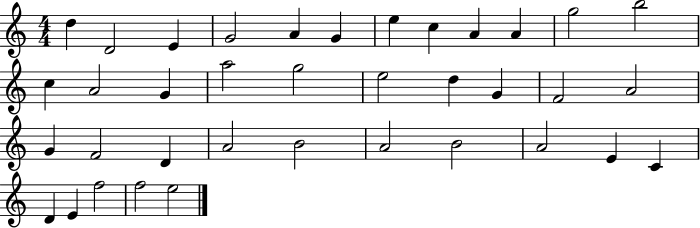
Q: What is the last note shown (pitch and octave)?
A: E5